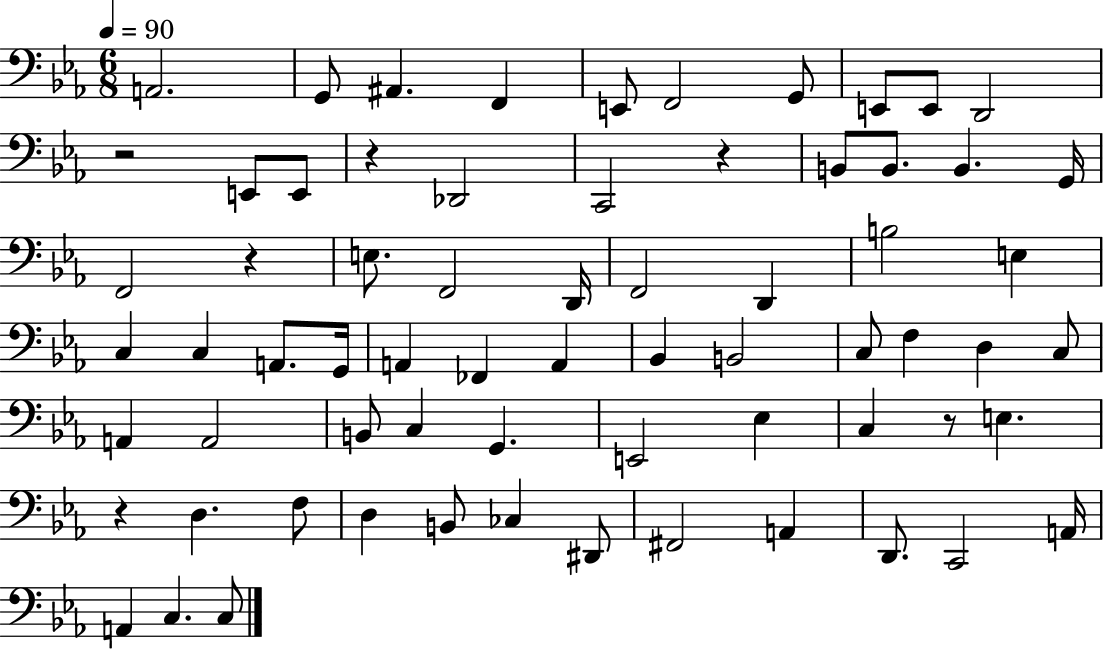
X:1
T:
M:6/8
L:1/8
Q:1/4=90
K:Eb clef=bass
=A,,6 | G,, ^A,,3 F,,2 | =E,, F,,4 G,, | =E,, =E,, D,,4 |
z4 =E,, =E,, | z2 _D,,4 | C,,4 z2 | =B,, =B,,3/2 =B,,3 G,,/2 |
F,,4 z2 | =E,3/2 F,,4 D,,/2 | F,,4 D,,2 | =B,4 =E,2 |
C,2 C,2 =A,,3/2 G,,/2 | =A,,2 _F,,2 =A,,2 | B,,2 =B,,4 | C, F,2 D,2 C, |
=A,,2 =A,,4 | =B,, C,2 G,,3 | =E,,4 _E,2 | C,2 z =E,3 |
z2 D,3 F, | D,2 =B,, _C,2 ^D,, | ^F,,4 =A,,2 | D,,3/2 C,,4 =A,,/2 |
=A,,2 C,3 C, |]